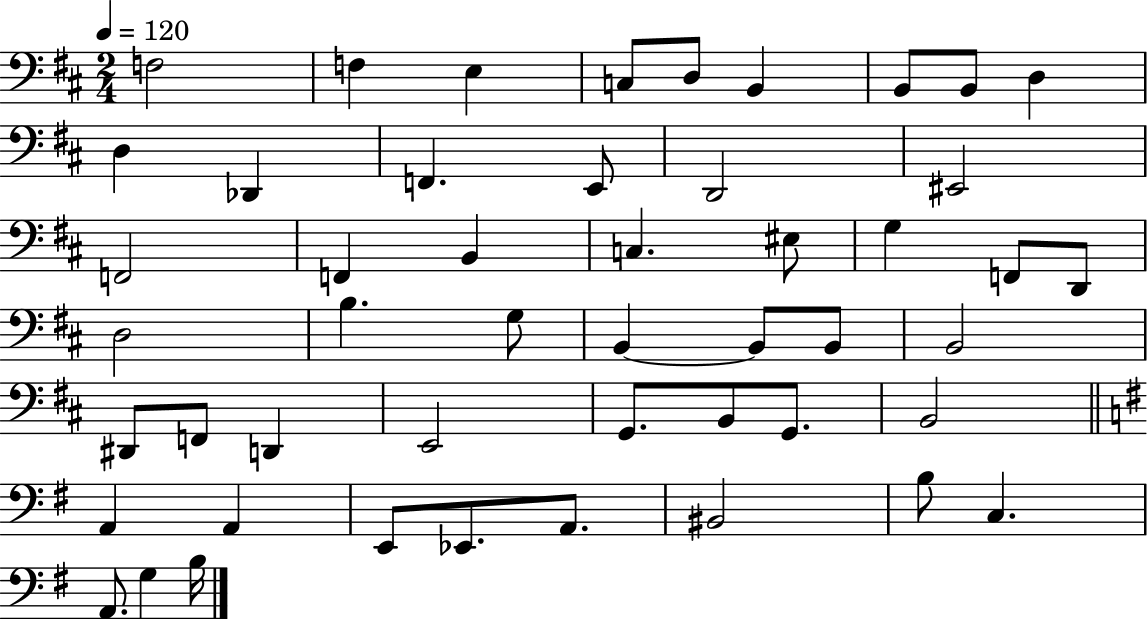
F3/h F3/q E3/q C3/e D3/e B2/q B2/e B2/e D3/q D3/q Db2/q F2/q. E2/e D2/h E#2/h F2/h F2/q B2/q C3/q. E#3/e G3/q F2/e D2/e D3/h B3/q. G3/e B2/q B2/e B2/e B2/h D#2/e F2/e D2/q E2/h G2/e. B2/e G2/e. B2/h A2/q A2/q E2/e Eb2/e. A2/e. B#2/h B3/e C3/q. A2/e. G3/q B3/s